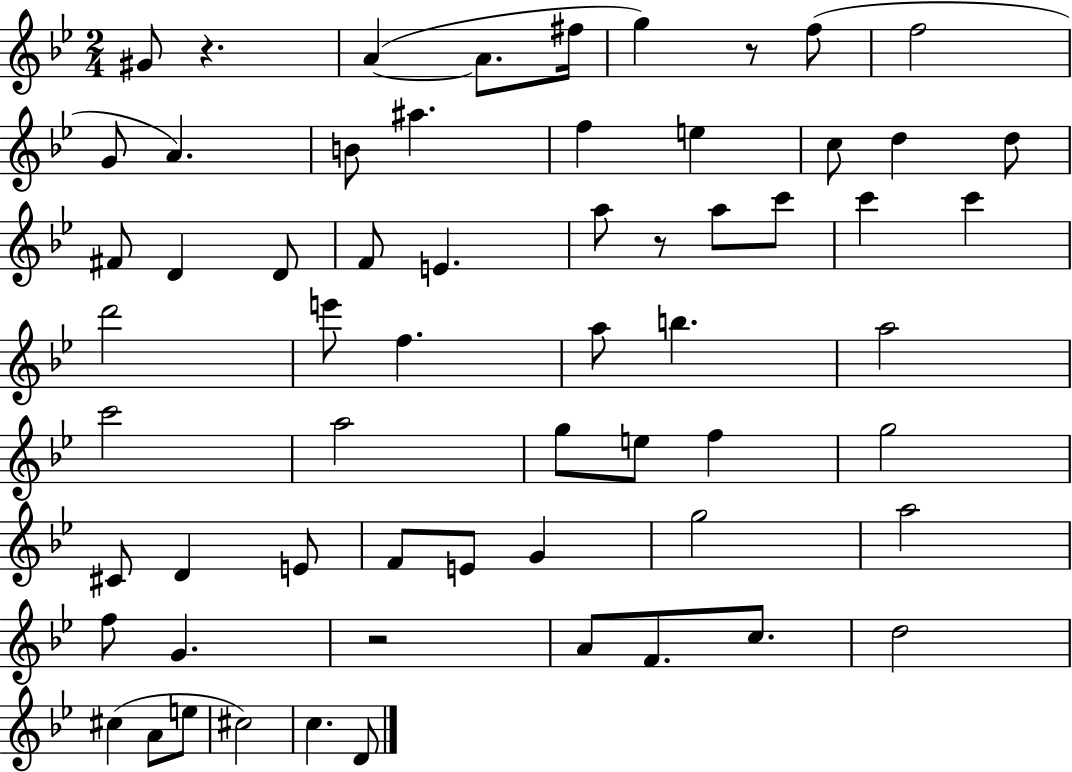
X:1
T:
M:2/4
L:1/8
K:Bb
^G z3 | (A2- A3/2 ^f/2 | g2) z (f | f4 |
G A3) | =B ^a3 | f2 =e2 | c d2 d |
^F D2 D | F =E3 | a z a c' | c'2 c'2 |
d'4 | =e' f3 | a =b3 | a4 |
c'4 | a4 | g =e f2 | g4 |
^C D2 =E | F =E G2 | g4 | a4 |
f G3 | z4 | A F3/2 c3/2 | d4 |
(^c2 A =e | ^c4) | c3 D |]